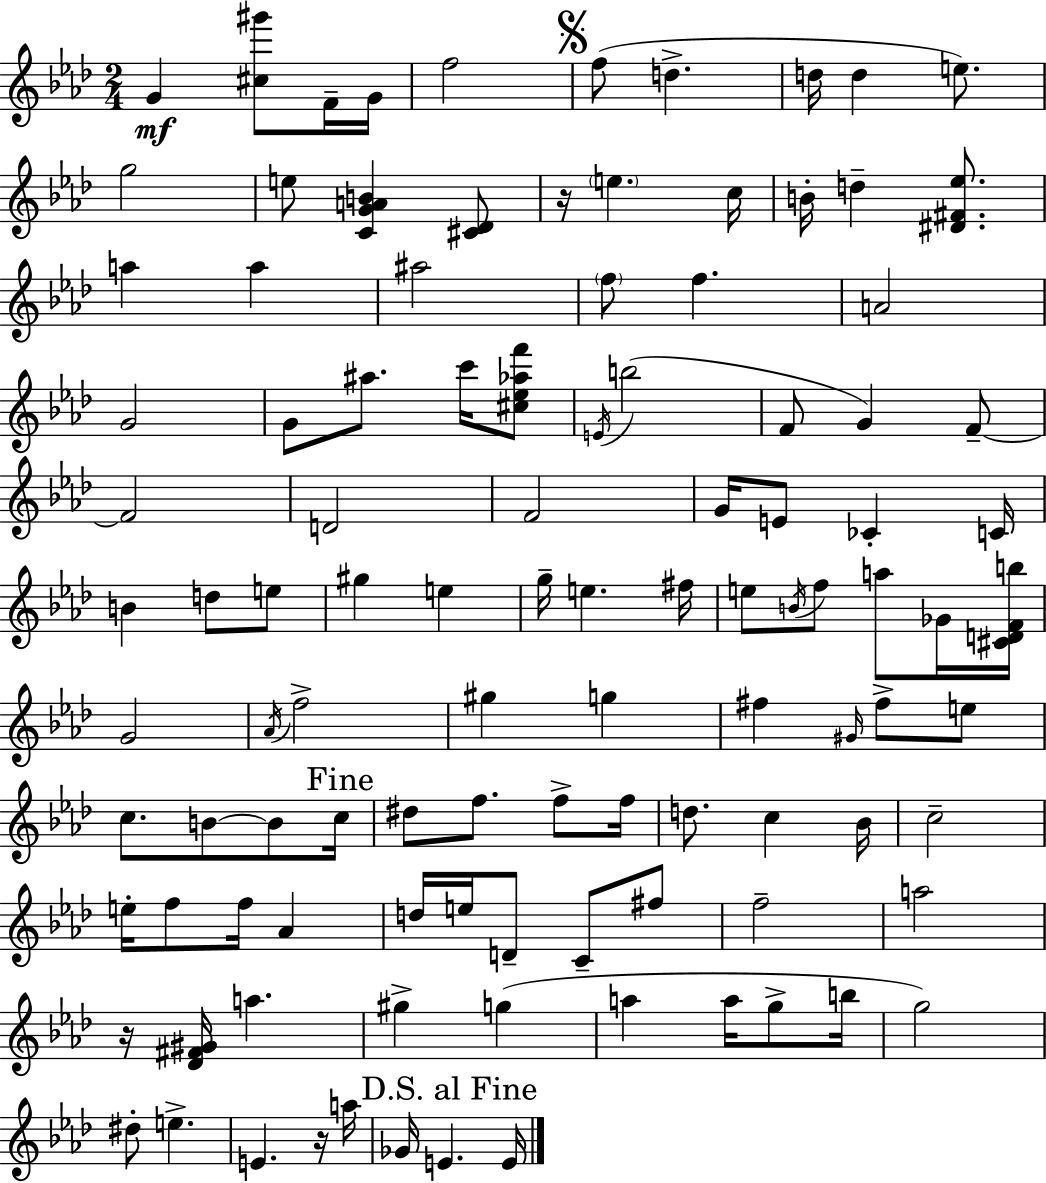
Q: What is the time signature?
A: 2/4